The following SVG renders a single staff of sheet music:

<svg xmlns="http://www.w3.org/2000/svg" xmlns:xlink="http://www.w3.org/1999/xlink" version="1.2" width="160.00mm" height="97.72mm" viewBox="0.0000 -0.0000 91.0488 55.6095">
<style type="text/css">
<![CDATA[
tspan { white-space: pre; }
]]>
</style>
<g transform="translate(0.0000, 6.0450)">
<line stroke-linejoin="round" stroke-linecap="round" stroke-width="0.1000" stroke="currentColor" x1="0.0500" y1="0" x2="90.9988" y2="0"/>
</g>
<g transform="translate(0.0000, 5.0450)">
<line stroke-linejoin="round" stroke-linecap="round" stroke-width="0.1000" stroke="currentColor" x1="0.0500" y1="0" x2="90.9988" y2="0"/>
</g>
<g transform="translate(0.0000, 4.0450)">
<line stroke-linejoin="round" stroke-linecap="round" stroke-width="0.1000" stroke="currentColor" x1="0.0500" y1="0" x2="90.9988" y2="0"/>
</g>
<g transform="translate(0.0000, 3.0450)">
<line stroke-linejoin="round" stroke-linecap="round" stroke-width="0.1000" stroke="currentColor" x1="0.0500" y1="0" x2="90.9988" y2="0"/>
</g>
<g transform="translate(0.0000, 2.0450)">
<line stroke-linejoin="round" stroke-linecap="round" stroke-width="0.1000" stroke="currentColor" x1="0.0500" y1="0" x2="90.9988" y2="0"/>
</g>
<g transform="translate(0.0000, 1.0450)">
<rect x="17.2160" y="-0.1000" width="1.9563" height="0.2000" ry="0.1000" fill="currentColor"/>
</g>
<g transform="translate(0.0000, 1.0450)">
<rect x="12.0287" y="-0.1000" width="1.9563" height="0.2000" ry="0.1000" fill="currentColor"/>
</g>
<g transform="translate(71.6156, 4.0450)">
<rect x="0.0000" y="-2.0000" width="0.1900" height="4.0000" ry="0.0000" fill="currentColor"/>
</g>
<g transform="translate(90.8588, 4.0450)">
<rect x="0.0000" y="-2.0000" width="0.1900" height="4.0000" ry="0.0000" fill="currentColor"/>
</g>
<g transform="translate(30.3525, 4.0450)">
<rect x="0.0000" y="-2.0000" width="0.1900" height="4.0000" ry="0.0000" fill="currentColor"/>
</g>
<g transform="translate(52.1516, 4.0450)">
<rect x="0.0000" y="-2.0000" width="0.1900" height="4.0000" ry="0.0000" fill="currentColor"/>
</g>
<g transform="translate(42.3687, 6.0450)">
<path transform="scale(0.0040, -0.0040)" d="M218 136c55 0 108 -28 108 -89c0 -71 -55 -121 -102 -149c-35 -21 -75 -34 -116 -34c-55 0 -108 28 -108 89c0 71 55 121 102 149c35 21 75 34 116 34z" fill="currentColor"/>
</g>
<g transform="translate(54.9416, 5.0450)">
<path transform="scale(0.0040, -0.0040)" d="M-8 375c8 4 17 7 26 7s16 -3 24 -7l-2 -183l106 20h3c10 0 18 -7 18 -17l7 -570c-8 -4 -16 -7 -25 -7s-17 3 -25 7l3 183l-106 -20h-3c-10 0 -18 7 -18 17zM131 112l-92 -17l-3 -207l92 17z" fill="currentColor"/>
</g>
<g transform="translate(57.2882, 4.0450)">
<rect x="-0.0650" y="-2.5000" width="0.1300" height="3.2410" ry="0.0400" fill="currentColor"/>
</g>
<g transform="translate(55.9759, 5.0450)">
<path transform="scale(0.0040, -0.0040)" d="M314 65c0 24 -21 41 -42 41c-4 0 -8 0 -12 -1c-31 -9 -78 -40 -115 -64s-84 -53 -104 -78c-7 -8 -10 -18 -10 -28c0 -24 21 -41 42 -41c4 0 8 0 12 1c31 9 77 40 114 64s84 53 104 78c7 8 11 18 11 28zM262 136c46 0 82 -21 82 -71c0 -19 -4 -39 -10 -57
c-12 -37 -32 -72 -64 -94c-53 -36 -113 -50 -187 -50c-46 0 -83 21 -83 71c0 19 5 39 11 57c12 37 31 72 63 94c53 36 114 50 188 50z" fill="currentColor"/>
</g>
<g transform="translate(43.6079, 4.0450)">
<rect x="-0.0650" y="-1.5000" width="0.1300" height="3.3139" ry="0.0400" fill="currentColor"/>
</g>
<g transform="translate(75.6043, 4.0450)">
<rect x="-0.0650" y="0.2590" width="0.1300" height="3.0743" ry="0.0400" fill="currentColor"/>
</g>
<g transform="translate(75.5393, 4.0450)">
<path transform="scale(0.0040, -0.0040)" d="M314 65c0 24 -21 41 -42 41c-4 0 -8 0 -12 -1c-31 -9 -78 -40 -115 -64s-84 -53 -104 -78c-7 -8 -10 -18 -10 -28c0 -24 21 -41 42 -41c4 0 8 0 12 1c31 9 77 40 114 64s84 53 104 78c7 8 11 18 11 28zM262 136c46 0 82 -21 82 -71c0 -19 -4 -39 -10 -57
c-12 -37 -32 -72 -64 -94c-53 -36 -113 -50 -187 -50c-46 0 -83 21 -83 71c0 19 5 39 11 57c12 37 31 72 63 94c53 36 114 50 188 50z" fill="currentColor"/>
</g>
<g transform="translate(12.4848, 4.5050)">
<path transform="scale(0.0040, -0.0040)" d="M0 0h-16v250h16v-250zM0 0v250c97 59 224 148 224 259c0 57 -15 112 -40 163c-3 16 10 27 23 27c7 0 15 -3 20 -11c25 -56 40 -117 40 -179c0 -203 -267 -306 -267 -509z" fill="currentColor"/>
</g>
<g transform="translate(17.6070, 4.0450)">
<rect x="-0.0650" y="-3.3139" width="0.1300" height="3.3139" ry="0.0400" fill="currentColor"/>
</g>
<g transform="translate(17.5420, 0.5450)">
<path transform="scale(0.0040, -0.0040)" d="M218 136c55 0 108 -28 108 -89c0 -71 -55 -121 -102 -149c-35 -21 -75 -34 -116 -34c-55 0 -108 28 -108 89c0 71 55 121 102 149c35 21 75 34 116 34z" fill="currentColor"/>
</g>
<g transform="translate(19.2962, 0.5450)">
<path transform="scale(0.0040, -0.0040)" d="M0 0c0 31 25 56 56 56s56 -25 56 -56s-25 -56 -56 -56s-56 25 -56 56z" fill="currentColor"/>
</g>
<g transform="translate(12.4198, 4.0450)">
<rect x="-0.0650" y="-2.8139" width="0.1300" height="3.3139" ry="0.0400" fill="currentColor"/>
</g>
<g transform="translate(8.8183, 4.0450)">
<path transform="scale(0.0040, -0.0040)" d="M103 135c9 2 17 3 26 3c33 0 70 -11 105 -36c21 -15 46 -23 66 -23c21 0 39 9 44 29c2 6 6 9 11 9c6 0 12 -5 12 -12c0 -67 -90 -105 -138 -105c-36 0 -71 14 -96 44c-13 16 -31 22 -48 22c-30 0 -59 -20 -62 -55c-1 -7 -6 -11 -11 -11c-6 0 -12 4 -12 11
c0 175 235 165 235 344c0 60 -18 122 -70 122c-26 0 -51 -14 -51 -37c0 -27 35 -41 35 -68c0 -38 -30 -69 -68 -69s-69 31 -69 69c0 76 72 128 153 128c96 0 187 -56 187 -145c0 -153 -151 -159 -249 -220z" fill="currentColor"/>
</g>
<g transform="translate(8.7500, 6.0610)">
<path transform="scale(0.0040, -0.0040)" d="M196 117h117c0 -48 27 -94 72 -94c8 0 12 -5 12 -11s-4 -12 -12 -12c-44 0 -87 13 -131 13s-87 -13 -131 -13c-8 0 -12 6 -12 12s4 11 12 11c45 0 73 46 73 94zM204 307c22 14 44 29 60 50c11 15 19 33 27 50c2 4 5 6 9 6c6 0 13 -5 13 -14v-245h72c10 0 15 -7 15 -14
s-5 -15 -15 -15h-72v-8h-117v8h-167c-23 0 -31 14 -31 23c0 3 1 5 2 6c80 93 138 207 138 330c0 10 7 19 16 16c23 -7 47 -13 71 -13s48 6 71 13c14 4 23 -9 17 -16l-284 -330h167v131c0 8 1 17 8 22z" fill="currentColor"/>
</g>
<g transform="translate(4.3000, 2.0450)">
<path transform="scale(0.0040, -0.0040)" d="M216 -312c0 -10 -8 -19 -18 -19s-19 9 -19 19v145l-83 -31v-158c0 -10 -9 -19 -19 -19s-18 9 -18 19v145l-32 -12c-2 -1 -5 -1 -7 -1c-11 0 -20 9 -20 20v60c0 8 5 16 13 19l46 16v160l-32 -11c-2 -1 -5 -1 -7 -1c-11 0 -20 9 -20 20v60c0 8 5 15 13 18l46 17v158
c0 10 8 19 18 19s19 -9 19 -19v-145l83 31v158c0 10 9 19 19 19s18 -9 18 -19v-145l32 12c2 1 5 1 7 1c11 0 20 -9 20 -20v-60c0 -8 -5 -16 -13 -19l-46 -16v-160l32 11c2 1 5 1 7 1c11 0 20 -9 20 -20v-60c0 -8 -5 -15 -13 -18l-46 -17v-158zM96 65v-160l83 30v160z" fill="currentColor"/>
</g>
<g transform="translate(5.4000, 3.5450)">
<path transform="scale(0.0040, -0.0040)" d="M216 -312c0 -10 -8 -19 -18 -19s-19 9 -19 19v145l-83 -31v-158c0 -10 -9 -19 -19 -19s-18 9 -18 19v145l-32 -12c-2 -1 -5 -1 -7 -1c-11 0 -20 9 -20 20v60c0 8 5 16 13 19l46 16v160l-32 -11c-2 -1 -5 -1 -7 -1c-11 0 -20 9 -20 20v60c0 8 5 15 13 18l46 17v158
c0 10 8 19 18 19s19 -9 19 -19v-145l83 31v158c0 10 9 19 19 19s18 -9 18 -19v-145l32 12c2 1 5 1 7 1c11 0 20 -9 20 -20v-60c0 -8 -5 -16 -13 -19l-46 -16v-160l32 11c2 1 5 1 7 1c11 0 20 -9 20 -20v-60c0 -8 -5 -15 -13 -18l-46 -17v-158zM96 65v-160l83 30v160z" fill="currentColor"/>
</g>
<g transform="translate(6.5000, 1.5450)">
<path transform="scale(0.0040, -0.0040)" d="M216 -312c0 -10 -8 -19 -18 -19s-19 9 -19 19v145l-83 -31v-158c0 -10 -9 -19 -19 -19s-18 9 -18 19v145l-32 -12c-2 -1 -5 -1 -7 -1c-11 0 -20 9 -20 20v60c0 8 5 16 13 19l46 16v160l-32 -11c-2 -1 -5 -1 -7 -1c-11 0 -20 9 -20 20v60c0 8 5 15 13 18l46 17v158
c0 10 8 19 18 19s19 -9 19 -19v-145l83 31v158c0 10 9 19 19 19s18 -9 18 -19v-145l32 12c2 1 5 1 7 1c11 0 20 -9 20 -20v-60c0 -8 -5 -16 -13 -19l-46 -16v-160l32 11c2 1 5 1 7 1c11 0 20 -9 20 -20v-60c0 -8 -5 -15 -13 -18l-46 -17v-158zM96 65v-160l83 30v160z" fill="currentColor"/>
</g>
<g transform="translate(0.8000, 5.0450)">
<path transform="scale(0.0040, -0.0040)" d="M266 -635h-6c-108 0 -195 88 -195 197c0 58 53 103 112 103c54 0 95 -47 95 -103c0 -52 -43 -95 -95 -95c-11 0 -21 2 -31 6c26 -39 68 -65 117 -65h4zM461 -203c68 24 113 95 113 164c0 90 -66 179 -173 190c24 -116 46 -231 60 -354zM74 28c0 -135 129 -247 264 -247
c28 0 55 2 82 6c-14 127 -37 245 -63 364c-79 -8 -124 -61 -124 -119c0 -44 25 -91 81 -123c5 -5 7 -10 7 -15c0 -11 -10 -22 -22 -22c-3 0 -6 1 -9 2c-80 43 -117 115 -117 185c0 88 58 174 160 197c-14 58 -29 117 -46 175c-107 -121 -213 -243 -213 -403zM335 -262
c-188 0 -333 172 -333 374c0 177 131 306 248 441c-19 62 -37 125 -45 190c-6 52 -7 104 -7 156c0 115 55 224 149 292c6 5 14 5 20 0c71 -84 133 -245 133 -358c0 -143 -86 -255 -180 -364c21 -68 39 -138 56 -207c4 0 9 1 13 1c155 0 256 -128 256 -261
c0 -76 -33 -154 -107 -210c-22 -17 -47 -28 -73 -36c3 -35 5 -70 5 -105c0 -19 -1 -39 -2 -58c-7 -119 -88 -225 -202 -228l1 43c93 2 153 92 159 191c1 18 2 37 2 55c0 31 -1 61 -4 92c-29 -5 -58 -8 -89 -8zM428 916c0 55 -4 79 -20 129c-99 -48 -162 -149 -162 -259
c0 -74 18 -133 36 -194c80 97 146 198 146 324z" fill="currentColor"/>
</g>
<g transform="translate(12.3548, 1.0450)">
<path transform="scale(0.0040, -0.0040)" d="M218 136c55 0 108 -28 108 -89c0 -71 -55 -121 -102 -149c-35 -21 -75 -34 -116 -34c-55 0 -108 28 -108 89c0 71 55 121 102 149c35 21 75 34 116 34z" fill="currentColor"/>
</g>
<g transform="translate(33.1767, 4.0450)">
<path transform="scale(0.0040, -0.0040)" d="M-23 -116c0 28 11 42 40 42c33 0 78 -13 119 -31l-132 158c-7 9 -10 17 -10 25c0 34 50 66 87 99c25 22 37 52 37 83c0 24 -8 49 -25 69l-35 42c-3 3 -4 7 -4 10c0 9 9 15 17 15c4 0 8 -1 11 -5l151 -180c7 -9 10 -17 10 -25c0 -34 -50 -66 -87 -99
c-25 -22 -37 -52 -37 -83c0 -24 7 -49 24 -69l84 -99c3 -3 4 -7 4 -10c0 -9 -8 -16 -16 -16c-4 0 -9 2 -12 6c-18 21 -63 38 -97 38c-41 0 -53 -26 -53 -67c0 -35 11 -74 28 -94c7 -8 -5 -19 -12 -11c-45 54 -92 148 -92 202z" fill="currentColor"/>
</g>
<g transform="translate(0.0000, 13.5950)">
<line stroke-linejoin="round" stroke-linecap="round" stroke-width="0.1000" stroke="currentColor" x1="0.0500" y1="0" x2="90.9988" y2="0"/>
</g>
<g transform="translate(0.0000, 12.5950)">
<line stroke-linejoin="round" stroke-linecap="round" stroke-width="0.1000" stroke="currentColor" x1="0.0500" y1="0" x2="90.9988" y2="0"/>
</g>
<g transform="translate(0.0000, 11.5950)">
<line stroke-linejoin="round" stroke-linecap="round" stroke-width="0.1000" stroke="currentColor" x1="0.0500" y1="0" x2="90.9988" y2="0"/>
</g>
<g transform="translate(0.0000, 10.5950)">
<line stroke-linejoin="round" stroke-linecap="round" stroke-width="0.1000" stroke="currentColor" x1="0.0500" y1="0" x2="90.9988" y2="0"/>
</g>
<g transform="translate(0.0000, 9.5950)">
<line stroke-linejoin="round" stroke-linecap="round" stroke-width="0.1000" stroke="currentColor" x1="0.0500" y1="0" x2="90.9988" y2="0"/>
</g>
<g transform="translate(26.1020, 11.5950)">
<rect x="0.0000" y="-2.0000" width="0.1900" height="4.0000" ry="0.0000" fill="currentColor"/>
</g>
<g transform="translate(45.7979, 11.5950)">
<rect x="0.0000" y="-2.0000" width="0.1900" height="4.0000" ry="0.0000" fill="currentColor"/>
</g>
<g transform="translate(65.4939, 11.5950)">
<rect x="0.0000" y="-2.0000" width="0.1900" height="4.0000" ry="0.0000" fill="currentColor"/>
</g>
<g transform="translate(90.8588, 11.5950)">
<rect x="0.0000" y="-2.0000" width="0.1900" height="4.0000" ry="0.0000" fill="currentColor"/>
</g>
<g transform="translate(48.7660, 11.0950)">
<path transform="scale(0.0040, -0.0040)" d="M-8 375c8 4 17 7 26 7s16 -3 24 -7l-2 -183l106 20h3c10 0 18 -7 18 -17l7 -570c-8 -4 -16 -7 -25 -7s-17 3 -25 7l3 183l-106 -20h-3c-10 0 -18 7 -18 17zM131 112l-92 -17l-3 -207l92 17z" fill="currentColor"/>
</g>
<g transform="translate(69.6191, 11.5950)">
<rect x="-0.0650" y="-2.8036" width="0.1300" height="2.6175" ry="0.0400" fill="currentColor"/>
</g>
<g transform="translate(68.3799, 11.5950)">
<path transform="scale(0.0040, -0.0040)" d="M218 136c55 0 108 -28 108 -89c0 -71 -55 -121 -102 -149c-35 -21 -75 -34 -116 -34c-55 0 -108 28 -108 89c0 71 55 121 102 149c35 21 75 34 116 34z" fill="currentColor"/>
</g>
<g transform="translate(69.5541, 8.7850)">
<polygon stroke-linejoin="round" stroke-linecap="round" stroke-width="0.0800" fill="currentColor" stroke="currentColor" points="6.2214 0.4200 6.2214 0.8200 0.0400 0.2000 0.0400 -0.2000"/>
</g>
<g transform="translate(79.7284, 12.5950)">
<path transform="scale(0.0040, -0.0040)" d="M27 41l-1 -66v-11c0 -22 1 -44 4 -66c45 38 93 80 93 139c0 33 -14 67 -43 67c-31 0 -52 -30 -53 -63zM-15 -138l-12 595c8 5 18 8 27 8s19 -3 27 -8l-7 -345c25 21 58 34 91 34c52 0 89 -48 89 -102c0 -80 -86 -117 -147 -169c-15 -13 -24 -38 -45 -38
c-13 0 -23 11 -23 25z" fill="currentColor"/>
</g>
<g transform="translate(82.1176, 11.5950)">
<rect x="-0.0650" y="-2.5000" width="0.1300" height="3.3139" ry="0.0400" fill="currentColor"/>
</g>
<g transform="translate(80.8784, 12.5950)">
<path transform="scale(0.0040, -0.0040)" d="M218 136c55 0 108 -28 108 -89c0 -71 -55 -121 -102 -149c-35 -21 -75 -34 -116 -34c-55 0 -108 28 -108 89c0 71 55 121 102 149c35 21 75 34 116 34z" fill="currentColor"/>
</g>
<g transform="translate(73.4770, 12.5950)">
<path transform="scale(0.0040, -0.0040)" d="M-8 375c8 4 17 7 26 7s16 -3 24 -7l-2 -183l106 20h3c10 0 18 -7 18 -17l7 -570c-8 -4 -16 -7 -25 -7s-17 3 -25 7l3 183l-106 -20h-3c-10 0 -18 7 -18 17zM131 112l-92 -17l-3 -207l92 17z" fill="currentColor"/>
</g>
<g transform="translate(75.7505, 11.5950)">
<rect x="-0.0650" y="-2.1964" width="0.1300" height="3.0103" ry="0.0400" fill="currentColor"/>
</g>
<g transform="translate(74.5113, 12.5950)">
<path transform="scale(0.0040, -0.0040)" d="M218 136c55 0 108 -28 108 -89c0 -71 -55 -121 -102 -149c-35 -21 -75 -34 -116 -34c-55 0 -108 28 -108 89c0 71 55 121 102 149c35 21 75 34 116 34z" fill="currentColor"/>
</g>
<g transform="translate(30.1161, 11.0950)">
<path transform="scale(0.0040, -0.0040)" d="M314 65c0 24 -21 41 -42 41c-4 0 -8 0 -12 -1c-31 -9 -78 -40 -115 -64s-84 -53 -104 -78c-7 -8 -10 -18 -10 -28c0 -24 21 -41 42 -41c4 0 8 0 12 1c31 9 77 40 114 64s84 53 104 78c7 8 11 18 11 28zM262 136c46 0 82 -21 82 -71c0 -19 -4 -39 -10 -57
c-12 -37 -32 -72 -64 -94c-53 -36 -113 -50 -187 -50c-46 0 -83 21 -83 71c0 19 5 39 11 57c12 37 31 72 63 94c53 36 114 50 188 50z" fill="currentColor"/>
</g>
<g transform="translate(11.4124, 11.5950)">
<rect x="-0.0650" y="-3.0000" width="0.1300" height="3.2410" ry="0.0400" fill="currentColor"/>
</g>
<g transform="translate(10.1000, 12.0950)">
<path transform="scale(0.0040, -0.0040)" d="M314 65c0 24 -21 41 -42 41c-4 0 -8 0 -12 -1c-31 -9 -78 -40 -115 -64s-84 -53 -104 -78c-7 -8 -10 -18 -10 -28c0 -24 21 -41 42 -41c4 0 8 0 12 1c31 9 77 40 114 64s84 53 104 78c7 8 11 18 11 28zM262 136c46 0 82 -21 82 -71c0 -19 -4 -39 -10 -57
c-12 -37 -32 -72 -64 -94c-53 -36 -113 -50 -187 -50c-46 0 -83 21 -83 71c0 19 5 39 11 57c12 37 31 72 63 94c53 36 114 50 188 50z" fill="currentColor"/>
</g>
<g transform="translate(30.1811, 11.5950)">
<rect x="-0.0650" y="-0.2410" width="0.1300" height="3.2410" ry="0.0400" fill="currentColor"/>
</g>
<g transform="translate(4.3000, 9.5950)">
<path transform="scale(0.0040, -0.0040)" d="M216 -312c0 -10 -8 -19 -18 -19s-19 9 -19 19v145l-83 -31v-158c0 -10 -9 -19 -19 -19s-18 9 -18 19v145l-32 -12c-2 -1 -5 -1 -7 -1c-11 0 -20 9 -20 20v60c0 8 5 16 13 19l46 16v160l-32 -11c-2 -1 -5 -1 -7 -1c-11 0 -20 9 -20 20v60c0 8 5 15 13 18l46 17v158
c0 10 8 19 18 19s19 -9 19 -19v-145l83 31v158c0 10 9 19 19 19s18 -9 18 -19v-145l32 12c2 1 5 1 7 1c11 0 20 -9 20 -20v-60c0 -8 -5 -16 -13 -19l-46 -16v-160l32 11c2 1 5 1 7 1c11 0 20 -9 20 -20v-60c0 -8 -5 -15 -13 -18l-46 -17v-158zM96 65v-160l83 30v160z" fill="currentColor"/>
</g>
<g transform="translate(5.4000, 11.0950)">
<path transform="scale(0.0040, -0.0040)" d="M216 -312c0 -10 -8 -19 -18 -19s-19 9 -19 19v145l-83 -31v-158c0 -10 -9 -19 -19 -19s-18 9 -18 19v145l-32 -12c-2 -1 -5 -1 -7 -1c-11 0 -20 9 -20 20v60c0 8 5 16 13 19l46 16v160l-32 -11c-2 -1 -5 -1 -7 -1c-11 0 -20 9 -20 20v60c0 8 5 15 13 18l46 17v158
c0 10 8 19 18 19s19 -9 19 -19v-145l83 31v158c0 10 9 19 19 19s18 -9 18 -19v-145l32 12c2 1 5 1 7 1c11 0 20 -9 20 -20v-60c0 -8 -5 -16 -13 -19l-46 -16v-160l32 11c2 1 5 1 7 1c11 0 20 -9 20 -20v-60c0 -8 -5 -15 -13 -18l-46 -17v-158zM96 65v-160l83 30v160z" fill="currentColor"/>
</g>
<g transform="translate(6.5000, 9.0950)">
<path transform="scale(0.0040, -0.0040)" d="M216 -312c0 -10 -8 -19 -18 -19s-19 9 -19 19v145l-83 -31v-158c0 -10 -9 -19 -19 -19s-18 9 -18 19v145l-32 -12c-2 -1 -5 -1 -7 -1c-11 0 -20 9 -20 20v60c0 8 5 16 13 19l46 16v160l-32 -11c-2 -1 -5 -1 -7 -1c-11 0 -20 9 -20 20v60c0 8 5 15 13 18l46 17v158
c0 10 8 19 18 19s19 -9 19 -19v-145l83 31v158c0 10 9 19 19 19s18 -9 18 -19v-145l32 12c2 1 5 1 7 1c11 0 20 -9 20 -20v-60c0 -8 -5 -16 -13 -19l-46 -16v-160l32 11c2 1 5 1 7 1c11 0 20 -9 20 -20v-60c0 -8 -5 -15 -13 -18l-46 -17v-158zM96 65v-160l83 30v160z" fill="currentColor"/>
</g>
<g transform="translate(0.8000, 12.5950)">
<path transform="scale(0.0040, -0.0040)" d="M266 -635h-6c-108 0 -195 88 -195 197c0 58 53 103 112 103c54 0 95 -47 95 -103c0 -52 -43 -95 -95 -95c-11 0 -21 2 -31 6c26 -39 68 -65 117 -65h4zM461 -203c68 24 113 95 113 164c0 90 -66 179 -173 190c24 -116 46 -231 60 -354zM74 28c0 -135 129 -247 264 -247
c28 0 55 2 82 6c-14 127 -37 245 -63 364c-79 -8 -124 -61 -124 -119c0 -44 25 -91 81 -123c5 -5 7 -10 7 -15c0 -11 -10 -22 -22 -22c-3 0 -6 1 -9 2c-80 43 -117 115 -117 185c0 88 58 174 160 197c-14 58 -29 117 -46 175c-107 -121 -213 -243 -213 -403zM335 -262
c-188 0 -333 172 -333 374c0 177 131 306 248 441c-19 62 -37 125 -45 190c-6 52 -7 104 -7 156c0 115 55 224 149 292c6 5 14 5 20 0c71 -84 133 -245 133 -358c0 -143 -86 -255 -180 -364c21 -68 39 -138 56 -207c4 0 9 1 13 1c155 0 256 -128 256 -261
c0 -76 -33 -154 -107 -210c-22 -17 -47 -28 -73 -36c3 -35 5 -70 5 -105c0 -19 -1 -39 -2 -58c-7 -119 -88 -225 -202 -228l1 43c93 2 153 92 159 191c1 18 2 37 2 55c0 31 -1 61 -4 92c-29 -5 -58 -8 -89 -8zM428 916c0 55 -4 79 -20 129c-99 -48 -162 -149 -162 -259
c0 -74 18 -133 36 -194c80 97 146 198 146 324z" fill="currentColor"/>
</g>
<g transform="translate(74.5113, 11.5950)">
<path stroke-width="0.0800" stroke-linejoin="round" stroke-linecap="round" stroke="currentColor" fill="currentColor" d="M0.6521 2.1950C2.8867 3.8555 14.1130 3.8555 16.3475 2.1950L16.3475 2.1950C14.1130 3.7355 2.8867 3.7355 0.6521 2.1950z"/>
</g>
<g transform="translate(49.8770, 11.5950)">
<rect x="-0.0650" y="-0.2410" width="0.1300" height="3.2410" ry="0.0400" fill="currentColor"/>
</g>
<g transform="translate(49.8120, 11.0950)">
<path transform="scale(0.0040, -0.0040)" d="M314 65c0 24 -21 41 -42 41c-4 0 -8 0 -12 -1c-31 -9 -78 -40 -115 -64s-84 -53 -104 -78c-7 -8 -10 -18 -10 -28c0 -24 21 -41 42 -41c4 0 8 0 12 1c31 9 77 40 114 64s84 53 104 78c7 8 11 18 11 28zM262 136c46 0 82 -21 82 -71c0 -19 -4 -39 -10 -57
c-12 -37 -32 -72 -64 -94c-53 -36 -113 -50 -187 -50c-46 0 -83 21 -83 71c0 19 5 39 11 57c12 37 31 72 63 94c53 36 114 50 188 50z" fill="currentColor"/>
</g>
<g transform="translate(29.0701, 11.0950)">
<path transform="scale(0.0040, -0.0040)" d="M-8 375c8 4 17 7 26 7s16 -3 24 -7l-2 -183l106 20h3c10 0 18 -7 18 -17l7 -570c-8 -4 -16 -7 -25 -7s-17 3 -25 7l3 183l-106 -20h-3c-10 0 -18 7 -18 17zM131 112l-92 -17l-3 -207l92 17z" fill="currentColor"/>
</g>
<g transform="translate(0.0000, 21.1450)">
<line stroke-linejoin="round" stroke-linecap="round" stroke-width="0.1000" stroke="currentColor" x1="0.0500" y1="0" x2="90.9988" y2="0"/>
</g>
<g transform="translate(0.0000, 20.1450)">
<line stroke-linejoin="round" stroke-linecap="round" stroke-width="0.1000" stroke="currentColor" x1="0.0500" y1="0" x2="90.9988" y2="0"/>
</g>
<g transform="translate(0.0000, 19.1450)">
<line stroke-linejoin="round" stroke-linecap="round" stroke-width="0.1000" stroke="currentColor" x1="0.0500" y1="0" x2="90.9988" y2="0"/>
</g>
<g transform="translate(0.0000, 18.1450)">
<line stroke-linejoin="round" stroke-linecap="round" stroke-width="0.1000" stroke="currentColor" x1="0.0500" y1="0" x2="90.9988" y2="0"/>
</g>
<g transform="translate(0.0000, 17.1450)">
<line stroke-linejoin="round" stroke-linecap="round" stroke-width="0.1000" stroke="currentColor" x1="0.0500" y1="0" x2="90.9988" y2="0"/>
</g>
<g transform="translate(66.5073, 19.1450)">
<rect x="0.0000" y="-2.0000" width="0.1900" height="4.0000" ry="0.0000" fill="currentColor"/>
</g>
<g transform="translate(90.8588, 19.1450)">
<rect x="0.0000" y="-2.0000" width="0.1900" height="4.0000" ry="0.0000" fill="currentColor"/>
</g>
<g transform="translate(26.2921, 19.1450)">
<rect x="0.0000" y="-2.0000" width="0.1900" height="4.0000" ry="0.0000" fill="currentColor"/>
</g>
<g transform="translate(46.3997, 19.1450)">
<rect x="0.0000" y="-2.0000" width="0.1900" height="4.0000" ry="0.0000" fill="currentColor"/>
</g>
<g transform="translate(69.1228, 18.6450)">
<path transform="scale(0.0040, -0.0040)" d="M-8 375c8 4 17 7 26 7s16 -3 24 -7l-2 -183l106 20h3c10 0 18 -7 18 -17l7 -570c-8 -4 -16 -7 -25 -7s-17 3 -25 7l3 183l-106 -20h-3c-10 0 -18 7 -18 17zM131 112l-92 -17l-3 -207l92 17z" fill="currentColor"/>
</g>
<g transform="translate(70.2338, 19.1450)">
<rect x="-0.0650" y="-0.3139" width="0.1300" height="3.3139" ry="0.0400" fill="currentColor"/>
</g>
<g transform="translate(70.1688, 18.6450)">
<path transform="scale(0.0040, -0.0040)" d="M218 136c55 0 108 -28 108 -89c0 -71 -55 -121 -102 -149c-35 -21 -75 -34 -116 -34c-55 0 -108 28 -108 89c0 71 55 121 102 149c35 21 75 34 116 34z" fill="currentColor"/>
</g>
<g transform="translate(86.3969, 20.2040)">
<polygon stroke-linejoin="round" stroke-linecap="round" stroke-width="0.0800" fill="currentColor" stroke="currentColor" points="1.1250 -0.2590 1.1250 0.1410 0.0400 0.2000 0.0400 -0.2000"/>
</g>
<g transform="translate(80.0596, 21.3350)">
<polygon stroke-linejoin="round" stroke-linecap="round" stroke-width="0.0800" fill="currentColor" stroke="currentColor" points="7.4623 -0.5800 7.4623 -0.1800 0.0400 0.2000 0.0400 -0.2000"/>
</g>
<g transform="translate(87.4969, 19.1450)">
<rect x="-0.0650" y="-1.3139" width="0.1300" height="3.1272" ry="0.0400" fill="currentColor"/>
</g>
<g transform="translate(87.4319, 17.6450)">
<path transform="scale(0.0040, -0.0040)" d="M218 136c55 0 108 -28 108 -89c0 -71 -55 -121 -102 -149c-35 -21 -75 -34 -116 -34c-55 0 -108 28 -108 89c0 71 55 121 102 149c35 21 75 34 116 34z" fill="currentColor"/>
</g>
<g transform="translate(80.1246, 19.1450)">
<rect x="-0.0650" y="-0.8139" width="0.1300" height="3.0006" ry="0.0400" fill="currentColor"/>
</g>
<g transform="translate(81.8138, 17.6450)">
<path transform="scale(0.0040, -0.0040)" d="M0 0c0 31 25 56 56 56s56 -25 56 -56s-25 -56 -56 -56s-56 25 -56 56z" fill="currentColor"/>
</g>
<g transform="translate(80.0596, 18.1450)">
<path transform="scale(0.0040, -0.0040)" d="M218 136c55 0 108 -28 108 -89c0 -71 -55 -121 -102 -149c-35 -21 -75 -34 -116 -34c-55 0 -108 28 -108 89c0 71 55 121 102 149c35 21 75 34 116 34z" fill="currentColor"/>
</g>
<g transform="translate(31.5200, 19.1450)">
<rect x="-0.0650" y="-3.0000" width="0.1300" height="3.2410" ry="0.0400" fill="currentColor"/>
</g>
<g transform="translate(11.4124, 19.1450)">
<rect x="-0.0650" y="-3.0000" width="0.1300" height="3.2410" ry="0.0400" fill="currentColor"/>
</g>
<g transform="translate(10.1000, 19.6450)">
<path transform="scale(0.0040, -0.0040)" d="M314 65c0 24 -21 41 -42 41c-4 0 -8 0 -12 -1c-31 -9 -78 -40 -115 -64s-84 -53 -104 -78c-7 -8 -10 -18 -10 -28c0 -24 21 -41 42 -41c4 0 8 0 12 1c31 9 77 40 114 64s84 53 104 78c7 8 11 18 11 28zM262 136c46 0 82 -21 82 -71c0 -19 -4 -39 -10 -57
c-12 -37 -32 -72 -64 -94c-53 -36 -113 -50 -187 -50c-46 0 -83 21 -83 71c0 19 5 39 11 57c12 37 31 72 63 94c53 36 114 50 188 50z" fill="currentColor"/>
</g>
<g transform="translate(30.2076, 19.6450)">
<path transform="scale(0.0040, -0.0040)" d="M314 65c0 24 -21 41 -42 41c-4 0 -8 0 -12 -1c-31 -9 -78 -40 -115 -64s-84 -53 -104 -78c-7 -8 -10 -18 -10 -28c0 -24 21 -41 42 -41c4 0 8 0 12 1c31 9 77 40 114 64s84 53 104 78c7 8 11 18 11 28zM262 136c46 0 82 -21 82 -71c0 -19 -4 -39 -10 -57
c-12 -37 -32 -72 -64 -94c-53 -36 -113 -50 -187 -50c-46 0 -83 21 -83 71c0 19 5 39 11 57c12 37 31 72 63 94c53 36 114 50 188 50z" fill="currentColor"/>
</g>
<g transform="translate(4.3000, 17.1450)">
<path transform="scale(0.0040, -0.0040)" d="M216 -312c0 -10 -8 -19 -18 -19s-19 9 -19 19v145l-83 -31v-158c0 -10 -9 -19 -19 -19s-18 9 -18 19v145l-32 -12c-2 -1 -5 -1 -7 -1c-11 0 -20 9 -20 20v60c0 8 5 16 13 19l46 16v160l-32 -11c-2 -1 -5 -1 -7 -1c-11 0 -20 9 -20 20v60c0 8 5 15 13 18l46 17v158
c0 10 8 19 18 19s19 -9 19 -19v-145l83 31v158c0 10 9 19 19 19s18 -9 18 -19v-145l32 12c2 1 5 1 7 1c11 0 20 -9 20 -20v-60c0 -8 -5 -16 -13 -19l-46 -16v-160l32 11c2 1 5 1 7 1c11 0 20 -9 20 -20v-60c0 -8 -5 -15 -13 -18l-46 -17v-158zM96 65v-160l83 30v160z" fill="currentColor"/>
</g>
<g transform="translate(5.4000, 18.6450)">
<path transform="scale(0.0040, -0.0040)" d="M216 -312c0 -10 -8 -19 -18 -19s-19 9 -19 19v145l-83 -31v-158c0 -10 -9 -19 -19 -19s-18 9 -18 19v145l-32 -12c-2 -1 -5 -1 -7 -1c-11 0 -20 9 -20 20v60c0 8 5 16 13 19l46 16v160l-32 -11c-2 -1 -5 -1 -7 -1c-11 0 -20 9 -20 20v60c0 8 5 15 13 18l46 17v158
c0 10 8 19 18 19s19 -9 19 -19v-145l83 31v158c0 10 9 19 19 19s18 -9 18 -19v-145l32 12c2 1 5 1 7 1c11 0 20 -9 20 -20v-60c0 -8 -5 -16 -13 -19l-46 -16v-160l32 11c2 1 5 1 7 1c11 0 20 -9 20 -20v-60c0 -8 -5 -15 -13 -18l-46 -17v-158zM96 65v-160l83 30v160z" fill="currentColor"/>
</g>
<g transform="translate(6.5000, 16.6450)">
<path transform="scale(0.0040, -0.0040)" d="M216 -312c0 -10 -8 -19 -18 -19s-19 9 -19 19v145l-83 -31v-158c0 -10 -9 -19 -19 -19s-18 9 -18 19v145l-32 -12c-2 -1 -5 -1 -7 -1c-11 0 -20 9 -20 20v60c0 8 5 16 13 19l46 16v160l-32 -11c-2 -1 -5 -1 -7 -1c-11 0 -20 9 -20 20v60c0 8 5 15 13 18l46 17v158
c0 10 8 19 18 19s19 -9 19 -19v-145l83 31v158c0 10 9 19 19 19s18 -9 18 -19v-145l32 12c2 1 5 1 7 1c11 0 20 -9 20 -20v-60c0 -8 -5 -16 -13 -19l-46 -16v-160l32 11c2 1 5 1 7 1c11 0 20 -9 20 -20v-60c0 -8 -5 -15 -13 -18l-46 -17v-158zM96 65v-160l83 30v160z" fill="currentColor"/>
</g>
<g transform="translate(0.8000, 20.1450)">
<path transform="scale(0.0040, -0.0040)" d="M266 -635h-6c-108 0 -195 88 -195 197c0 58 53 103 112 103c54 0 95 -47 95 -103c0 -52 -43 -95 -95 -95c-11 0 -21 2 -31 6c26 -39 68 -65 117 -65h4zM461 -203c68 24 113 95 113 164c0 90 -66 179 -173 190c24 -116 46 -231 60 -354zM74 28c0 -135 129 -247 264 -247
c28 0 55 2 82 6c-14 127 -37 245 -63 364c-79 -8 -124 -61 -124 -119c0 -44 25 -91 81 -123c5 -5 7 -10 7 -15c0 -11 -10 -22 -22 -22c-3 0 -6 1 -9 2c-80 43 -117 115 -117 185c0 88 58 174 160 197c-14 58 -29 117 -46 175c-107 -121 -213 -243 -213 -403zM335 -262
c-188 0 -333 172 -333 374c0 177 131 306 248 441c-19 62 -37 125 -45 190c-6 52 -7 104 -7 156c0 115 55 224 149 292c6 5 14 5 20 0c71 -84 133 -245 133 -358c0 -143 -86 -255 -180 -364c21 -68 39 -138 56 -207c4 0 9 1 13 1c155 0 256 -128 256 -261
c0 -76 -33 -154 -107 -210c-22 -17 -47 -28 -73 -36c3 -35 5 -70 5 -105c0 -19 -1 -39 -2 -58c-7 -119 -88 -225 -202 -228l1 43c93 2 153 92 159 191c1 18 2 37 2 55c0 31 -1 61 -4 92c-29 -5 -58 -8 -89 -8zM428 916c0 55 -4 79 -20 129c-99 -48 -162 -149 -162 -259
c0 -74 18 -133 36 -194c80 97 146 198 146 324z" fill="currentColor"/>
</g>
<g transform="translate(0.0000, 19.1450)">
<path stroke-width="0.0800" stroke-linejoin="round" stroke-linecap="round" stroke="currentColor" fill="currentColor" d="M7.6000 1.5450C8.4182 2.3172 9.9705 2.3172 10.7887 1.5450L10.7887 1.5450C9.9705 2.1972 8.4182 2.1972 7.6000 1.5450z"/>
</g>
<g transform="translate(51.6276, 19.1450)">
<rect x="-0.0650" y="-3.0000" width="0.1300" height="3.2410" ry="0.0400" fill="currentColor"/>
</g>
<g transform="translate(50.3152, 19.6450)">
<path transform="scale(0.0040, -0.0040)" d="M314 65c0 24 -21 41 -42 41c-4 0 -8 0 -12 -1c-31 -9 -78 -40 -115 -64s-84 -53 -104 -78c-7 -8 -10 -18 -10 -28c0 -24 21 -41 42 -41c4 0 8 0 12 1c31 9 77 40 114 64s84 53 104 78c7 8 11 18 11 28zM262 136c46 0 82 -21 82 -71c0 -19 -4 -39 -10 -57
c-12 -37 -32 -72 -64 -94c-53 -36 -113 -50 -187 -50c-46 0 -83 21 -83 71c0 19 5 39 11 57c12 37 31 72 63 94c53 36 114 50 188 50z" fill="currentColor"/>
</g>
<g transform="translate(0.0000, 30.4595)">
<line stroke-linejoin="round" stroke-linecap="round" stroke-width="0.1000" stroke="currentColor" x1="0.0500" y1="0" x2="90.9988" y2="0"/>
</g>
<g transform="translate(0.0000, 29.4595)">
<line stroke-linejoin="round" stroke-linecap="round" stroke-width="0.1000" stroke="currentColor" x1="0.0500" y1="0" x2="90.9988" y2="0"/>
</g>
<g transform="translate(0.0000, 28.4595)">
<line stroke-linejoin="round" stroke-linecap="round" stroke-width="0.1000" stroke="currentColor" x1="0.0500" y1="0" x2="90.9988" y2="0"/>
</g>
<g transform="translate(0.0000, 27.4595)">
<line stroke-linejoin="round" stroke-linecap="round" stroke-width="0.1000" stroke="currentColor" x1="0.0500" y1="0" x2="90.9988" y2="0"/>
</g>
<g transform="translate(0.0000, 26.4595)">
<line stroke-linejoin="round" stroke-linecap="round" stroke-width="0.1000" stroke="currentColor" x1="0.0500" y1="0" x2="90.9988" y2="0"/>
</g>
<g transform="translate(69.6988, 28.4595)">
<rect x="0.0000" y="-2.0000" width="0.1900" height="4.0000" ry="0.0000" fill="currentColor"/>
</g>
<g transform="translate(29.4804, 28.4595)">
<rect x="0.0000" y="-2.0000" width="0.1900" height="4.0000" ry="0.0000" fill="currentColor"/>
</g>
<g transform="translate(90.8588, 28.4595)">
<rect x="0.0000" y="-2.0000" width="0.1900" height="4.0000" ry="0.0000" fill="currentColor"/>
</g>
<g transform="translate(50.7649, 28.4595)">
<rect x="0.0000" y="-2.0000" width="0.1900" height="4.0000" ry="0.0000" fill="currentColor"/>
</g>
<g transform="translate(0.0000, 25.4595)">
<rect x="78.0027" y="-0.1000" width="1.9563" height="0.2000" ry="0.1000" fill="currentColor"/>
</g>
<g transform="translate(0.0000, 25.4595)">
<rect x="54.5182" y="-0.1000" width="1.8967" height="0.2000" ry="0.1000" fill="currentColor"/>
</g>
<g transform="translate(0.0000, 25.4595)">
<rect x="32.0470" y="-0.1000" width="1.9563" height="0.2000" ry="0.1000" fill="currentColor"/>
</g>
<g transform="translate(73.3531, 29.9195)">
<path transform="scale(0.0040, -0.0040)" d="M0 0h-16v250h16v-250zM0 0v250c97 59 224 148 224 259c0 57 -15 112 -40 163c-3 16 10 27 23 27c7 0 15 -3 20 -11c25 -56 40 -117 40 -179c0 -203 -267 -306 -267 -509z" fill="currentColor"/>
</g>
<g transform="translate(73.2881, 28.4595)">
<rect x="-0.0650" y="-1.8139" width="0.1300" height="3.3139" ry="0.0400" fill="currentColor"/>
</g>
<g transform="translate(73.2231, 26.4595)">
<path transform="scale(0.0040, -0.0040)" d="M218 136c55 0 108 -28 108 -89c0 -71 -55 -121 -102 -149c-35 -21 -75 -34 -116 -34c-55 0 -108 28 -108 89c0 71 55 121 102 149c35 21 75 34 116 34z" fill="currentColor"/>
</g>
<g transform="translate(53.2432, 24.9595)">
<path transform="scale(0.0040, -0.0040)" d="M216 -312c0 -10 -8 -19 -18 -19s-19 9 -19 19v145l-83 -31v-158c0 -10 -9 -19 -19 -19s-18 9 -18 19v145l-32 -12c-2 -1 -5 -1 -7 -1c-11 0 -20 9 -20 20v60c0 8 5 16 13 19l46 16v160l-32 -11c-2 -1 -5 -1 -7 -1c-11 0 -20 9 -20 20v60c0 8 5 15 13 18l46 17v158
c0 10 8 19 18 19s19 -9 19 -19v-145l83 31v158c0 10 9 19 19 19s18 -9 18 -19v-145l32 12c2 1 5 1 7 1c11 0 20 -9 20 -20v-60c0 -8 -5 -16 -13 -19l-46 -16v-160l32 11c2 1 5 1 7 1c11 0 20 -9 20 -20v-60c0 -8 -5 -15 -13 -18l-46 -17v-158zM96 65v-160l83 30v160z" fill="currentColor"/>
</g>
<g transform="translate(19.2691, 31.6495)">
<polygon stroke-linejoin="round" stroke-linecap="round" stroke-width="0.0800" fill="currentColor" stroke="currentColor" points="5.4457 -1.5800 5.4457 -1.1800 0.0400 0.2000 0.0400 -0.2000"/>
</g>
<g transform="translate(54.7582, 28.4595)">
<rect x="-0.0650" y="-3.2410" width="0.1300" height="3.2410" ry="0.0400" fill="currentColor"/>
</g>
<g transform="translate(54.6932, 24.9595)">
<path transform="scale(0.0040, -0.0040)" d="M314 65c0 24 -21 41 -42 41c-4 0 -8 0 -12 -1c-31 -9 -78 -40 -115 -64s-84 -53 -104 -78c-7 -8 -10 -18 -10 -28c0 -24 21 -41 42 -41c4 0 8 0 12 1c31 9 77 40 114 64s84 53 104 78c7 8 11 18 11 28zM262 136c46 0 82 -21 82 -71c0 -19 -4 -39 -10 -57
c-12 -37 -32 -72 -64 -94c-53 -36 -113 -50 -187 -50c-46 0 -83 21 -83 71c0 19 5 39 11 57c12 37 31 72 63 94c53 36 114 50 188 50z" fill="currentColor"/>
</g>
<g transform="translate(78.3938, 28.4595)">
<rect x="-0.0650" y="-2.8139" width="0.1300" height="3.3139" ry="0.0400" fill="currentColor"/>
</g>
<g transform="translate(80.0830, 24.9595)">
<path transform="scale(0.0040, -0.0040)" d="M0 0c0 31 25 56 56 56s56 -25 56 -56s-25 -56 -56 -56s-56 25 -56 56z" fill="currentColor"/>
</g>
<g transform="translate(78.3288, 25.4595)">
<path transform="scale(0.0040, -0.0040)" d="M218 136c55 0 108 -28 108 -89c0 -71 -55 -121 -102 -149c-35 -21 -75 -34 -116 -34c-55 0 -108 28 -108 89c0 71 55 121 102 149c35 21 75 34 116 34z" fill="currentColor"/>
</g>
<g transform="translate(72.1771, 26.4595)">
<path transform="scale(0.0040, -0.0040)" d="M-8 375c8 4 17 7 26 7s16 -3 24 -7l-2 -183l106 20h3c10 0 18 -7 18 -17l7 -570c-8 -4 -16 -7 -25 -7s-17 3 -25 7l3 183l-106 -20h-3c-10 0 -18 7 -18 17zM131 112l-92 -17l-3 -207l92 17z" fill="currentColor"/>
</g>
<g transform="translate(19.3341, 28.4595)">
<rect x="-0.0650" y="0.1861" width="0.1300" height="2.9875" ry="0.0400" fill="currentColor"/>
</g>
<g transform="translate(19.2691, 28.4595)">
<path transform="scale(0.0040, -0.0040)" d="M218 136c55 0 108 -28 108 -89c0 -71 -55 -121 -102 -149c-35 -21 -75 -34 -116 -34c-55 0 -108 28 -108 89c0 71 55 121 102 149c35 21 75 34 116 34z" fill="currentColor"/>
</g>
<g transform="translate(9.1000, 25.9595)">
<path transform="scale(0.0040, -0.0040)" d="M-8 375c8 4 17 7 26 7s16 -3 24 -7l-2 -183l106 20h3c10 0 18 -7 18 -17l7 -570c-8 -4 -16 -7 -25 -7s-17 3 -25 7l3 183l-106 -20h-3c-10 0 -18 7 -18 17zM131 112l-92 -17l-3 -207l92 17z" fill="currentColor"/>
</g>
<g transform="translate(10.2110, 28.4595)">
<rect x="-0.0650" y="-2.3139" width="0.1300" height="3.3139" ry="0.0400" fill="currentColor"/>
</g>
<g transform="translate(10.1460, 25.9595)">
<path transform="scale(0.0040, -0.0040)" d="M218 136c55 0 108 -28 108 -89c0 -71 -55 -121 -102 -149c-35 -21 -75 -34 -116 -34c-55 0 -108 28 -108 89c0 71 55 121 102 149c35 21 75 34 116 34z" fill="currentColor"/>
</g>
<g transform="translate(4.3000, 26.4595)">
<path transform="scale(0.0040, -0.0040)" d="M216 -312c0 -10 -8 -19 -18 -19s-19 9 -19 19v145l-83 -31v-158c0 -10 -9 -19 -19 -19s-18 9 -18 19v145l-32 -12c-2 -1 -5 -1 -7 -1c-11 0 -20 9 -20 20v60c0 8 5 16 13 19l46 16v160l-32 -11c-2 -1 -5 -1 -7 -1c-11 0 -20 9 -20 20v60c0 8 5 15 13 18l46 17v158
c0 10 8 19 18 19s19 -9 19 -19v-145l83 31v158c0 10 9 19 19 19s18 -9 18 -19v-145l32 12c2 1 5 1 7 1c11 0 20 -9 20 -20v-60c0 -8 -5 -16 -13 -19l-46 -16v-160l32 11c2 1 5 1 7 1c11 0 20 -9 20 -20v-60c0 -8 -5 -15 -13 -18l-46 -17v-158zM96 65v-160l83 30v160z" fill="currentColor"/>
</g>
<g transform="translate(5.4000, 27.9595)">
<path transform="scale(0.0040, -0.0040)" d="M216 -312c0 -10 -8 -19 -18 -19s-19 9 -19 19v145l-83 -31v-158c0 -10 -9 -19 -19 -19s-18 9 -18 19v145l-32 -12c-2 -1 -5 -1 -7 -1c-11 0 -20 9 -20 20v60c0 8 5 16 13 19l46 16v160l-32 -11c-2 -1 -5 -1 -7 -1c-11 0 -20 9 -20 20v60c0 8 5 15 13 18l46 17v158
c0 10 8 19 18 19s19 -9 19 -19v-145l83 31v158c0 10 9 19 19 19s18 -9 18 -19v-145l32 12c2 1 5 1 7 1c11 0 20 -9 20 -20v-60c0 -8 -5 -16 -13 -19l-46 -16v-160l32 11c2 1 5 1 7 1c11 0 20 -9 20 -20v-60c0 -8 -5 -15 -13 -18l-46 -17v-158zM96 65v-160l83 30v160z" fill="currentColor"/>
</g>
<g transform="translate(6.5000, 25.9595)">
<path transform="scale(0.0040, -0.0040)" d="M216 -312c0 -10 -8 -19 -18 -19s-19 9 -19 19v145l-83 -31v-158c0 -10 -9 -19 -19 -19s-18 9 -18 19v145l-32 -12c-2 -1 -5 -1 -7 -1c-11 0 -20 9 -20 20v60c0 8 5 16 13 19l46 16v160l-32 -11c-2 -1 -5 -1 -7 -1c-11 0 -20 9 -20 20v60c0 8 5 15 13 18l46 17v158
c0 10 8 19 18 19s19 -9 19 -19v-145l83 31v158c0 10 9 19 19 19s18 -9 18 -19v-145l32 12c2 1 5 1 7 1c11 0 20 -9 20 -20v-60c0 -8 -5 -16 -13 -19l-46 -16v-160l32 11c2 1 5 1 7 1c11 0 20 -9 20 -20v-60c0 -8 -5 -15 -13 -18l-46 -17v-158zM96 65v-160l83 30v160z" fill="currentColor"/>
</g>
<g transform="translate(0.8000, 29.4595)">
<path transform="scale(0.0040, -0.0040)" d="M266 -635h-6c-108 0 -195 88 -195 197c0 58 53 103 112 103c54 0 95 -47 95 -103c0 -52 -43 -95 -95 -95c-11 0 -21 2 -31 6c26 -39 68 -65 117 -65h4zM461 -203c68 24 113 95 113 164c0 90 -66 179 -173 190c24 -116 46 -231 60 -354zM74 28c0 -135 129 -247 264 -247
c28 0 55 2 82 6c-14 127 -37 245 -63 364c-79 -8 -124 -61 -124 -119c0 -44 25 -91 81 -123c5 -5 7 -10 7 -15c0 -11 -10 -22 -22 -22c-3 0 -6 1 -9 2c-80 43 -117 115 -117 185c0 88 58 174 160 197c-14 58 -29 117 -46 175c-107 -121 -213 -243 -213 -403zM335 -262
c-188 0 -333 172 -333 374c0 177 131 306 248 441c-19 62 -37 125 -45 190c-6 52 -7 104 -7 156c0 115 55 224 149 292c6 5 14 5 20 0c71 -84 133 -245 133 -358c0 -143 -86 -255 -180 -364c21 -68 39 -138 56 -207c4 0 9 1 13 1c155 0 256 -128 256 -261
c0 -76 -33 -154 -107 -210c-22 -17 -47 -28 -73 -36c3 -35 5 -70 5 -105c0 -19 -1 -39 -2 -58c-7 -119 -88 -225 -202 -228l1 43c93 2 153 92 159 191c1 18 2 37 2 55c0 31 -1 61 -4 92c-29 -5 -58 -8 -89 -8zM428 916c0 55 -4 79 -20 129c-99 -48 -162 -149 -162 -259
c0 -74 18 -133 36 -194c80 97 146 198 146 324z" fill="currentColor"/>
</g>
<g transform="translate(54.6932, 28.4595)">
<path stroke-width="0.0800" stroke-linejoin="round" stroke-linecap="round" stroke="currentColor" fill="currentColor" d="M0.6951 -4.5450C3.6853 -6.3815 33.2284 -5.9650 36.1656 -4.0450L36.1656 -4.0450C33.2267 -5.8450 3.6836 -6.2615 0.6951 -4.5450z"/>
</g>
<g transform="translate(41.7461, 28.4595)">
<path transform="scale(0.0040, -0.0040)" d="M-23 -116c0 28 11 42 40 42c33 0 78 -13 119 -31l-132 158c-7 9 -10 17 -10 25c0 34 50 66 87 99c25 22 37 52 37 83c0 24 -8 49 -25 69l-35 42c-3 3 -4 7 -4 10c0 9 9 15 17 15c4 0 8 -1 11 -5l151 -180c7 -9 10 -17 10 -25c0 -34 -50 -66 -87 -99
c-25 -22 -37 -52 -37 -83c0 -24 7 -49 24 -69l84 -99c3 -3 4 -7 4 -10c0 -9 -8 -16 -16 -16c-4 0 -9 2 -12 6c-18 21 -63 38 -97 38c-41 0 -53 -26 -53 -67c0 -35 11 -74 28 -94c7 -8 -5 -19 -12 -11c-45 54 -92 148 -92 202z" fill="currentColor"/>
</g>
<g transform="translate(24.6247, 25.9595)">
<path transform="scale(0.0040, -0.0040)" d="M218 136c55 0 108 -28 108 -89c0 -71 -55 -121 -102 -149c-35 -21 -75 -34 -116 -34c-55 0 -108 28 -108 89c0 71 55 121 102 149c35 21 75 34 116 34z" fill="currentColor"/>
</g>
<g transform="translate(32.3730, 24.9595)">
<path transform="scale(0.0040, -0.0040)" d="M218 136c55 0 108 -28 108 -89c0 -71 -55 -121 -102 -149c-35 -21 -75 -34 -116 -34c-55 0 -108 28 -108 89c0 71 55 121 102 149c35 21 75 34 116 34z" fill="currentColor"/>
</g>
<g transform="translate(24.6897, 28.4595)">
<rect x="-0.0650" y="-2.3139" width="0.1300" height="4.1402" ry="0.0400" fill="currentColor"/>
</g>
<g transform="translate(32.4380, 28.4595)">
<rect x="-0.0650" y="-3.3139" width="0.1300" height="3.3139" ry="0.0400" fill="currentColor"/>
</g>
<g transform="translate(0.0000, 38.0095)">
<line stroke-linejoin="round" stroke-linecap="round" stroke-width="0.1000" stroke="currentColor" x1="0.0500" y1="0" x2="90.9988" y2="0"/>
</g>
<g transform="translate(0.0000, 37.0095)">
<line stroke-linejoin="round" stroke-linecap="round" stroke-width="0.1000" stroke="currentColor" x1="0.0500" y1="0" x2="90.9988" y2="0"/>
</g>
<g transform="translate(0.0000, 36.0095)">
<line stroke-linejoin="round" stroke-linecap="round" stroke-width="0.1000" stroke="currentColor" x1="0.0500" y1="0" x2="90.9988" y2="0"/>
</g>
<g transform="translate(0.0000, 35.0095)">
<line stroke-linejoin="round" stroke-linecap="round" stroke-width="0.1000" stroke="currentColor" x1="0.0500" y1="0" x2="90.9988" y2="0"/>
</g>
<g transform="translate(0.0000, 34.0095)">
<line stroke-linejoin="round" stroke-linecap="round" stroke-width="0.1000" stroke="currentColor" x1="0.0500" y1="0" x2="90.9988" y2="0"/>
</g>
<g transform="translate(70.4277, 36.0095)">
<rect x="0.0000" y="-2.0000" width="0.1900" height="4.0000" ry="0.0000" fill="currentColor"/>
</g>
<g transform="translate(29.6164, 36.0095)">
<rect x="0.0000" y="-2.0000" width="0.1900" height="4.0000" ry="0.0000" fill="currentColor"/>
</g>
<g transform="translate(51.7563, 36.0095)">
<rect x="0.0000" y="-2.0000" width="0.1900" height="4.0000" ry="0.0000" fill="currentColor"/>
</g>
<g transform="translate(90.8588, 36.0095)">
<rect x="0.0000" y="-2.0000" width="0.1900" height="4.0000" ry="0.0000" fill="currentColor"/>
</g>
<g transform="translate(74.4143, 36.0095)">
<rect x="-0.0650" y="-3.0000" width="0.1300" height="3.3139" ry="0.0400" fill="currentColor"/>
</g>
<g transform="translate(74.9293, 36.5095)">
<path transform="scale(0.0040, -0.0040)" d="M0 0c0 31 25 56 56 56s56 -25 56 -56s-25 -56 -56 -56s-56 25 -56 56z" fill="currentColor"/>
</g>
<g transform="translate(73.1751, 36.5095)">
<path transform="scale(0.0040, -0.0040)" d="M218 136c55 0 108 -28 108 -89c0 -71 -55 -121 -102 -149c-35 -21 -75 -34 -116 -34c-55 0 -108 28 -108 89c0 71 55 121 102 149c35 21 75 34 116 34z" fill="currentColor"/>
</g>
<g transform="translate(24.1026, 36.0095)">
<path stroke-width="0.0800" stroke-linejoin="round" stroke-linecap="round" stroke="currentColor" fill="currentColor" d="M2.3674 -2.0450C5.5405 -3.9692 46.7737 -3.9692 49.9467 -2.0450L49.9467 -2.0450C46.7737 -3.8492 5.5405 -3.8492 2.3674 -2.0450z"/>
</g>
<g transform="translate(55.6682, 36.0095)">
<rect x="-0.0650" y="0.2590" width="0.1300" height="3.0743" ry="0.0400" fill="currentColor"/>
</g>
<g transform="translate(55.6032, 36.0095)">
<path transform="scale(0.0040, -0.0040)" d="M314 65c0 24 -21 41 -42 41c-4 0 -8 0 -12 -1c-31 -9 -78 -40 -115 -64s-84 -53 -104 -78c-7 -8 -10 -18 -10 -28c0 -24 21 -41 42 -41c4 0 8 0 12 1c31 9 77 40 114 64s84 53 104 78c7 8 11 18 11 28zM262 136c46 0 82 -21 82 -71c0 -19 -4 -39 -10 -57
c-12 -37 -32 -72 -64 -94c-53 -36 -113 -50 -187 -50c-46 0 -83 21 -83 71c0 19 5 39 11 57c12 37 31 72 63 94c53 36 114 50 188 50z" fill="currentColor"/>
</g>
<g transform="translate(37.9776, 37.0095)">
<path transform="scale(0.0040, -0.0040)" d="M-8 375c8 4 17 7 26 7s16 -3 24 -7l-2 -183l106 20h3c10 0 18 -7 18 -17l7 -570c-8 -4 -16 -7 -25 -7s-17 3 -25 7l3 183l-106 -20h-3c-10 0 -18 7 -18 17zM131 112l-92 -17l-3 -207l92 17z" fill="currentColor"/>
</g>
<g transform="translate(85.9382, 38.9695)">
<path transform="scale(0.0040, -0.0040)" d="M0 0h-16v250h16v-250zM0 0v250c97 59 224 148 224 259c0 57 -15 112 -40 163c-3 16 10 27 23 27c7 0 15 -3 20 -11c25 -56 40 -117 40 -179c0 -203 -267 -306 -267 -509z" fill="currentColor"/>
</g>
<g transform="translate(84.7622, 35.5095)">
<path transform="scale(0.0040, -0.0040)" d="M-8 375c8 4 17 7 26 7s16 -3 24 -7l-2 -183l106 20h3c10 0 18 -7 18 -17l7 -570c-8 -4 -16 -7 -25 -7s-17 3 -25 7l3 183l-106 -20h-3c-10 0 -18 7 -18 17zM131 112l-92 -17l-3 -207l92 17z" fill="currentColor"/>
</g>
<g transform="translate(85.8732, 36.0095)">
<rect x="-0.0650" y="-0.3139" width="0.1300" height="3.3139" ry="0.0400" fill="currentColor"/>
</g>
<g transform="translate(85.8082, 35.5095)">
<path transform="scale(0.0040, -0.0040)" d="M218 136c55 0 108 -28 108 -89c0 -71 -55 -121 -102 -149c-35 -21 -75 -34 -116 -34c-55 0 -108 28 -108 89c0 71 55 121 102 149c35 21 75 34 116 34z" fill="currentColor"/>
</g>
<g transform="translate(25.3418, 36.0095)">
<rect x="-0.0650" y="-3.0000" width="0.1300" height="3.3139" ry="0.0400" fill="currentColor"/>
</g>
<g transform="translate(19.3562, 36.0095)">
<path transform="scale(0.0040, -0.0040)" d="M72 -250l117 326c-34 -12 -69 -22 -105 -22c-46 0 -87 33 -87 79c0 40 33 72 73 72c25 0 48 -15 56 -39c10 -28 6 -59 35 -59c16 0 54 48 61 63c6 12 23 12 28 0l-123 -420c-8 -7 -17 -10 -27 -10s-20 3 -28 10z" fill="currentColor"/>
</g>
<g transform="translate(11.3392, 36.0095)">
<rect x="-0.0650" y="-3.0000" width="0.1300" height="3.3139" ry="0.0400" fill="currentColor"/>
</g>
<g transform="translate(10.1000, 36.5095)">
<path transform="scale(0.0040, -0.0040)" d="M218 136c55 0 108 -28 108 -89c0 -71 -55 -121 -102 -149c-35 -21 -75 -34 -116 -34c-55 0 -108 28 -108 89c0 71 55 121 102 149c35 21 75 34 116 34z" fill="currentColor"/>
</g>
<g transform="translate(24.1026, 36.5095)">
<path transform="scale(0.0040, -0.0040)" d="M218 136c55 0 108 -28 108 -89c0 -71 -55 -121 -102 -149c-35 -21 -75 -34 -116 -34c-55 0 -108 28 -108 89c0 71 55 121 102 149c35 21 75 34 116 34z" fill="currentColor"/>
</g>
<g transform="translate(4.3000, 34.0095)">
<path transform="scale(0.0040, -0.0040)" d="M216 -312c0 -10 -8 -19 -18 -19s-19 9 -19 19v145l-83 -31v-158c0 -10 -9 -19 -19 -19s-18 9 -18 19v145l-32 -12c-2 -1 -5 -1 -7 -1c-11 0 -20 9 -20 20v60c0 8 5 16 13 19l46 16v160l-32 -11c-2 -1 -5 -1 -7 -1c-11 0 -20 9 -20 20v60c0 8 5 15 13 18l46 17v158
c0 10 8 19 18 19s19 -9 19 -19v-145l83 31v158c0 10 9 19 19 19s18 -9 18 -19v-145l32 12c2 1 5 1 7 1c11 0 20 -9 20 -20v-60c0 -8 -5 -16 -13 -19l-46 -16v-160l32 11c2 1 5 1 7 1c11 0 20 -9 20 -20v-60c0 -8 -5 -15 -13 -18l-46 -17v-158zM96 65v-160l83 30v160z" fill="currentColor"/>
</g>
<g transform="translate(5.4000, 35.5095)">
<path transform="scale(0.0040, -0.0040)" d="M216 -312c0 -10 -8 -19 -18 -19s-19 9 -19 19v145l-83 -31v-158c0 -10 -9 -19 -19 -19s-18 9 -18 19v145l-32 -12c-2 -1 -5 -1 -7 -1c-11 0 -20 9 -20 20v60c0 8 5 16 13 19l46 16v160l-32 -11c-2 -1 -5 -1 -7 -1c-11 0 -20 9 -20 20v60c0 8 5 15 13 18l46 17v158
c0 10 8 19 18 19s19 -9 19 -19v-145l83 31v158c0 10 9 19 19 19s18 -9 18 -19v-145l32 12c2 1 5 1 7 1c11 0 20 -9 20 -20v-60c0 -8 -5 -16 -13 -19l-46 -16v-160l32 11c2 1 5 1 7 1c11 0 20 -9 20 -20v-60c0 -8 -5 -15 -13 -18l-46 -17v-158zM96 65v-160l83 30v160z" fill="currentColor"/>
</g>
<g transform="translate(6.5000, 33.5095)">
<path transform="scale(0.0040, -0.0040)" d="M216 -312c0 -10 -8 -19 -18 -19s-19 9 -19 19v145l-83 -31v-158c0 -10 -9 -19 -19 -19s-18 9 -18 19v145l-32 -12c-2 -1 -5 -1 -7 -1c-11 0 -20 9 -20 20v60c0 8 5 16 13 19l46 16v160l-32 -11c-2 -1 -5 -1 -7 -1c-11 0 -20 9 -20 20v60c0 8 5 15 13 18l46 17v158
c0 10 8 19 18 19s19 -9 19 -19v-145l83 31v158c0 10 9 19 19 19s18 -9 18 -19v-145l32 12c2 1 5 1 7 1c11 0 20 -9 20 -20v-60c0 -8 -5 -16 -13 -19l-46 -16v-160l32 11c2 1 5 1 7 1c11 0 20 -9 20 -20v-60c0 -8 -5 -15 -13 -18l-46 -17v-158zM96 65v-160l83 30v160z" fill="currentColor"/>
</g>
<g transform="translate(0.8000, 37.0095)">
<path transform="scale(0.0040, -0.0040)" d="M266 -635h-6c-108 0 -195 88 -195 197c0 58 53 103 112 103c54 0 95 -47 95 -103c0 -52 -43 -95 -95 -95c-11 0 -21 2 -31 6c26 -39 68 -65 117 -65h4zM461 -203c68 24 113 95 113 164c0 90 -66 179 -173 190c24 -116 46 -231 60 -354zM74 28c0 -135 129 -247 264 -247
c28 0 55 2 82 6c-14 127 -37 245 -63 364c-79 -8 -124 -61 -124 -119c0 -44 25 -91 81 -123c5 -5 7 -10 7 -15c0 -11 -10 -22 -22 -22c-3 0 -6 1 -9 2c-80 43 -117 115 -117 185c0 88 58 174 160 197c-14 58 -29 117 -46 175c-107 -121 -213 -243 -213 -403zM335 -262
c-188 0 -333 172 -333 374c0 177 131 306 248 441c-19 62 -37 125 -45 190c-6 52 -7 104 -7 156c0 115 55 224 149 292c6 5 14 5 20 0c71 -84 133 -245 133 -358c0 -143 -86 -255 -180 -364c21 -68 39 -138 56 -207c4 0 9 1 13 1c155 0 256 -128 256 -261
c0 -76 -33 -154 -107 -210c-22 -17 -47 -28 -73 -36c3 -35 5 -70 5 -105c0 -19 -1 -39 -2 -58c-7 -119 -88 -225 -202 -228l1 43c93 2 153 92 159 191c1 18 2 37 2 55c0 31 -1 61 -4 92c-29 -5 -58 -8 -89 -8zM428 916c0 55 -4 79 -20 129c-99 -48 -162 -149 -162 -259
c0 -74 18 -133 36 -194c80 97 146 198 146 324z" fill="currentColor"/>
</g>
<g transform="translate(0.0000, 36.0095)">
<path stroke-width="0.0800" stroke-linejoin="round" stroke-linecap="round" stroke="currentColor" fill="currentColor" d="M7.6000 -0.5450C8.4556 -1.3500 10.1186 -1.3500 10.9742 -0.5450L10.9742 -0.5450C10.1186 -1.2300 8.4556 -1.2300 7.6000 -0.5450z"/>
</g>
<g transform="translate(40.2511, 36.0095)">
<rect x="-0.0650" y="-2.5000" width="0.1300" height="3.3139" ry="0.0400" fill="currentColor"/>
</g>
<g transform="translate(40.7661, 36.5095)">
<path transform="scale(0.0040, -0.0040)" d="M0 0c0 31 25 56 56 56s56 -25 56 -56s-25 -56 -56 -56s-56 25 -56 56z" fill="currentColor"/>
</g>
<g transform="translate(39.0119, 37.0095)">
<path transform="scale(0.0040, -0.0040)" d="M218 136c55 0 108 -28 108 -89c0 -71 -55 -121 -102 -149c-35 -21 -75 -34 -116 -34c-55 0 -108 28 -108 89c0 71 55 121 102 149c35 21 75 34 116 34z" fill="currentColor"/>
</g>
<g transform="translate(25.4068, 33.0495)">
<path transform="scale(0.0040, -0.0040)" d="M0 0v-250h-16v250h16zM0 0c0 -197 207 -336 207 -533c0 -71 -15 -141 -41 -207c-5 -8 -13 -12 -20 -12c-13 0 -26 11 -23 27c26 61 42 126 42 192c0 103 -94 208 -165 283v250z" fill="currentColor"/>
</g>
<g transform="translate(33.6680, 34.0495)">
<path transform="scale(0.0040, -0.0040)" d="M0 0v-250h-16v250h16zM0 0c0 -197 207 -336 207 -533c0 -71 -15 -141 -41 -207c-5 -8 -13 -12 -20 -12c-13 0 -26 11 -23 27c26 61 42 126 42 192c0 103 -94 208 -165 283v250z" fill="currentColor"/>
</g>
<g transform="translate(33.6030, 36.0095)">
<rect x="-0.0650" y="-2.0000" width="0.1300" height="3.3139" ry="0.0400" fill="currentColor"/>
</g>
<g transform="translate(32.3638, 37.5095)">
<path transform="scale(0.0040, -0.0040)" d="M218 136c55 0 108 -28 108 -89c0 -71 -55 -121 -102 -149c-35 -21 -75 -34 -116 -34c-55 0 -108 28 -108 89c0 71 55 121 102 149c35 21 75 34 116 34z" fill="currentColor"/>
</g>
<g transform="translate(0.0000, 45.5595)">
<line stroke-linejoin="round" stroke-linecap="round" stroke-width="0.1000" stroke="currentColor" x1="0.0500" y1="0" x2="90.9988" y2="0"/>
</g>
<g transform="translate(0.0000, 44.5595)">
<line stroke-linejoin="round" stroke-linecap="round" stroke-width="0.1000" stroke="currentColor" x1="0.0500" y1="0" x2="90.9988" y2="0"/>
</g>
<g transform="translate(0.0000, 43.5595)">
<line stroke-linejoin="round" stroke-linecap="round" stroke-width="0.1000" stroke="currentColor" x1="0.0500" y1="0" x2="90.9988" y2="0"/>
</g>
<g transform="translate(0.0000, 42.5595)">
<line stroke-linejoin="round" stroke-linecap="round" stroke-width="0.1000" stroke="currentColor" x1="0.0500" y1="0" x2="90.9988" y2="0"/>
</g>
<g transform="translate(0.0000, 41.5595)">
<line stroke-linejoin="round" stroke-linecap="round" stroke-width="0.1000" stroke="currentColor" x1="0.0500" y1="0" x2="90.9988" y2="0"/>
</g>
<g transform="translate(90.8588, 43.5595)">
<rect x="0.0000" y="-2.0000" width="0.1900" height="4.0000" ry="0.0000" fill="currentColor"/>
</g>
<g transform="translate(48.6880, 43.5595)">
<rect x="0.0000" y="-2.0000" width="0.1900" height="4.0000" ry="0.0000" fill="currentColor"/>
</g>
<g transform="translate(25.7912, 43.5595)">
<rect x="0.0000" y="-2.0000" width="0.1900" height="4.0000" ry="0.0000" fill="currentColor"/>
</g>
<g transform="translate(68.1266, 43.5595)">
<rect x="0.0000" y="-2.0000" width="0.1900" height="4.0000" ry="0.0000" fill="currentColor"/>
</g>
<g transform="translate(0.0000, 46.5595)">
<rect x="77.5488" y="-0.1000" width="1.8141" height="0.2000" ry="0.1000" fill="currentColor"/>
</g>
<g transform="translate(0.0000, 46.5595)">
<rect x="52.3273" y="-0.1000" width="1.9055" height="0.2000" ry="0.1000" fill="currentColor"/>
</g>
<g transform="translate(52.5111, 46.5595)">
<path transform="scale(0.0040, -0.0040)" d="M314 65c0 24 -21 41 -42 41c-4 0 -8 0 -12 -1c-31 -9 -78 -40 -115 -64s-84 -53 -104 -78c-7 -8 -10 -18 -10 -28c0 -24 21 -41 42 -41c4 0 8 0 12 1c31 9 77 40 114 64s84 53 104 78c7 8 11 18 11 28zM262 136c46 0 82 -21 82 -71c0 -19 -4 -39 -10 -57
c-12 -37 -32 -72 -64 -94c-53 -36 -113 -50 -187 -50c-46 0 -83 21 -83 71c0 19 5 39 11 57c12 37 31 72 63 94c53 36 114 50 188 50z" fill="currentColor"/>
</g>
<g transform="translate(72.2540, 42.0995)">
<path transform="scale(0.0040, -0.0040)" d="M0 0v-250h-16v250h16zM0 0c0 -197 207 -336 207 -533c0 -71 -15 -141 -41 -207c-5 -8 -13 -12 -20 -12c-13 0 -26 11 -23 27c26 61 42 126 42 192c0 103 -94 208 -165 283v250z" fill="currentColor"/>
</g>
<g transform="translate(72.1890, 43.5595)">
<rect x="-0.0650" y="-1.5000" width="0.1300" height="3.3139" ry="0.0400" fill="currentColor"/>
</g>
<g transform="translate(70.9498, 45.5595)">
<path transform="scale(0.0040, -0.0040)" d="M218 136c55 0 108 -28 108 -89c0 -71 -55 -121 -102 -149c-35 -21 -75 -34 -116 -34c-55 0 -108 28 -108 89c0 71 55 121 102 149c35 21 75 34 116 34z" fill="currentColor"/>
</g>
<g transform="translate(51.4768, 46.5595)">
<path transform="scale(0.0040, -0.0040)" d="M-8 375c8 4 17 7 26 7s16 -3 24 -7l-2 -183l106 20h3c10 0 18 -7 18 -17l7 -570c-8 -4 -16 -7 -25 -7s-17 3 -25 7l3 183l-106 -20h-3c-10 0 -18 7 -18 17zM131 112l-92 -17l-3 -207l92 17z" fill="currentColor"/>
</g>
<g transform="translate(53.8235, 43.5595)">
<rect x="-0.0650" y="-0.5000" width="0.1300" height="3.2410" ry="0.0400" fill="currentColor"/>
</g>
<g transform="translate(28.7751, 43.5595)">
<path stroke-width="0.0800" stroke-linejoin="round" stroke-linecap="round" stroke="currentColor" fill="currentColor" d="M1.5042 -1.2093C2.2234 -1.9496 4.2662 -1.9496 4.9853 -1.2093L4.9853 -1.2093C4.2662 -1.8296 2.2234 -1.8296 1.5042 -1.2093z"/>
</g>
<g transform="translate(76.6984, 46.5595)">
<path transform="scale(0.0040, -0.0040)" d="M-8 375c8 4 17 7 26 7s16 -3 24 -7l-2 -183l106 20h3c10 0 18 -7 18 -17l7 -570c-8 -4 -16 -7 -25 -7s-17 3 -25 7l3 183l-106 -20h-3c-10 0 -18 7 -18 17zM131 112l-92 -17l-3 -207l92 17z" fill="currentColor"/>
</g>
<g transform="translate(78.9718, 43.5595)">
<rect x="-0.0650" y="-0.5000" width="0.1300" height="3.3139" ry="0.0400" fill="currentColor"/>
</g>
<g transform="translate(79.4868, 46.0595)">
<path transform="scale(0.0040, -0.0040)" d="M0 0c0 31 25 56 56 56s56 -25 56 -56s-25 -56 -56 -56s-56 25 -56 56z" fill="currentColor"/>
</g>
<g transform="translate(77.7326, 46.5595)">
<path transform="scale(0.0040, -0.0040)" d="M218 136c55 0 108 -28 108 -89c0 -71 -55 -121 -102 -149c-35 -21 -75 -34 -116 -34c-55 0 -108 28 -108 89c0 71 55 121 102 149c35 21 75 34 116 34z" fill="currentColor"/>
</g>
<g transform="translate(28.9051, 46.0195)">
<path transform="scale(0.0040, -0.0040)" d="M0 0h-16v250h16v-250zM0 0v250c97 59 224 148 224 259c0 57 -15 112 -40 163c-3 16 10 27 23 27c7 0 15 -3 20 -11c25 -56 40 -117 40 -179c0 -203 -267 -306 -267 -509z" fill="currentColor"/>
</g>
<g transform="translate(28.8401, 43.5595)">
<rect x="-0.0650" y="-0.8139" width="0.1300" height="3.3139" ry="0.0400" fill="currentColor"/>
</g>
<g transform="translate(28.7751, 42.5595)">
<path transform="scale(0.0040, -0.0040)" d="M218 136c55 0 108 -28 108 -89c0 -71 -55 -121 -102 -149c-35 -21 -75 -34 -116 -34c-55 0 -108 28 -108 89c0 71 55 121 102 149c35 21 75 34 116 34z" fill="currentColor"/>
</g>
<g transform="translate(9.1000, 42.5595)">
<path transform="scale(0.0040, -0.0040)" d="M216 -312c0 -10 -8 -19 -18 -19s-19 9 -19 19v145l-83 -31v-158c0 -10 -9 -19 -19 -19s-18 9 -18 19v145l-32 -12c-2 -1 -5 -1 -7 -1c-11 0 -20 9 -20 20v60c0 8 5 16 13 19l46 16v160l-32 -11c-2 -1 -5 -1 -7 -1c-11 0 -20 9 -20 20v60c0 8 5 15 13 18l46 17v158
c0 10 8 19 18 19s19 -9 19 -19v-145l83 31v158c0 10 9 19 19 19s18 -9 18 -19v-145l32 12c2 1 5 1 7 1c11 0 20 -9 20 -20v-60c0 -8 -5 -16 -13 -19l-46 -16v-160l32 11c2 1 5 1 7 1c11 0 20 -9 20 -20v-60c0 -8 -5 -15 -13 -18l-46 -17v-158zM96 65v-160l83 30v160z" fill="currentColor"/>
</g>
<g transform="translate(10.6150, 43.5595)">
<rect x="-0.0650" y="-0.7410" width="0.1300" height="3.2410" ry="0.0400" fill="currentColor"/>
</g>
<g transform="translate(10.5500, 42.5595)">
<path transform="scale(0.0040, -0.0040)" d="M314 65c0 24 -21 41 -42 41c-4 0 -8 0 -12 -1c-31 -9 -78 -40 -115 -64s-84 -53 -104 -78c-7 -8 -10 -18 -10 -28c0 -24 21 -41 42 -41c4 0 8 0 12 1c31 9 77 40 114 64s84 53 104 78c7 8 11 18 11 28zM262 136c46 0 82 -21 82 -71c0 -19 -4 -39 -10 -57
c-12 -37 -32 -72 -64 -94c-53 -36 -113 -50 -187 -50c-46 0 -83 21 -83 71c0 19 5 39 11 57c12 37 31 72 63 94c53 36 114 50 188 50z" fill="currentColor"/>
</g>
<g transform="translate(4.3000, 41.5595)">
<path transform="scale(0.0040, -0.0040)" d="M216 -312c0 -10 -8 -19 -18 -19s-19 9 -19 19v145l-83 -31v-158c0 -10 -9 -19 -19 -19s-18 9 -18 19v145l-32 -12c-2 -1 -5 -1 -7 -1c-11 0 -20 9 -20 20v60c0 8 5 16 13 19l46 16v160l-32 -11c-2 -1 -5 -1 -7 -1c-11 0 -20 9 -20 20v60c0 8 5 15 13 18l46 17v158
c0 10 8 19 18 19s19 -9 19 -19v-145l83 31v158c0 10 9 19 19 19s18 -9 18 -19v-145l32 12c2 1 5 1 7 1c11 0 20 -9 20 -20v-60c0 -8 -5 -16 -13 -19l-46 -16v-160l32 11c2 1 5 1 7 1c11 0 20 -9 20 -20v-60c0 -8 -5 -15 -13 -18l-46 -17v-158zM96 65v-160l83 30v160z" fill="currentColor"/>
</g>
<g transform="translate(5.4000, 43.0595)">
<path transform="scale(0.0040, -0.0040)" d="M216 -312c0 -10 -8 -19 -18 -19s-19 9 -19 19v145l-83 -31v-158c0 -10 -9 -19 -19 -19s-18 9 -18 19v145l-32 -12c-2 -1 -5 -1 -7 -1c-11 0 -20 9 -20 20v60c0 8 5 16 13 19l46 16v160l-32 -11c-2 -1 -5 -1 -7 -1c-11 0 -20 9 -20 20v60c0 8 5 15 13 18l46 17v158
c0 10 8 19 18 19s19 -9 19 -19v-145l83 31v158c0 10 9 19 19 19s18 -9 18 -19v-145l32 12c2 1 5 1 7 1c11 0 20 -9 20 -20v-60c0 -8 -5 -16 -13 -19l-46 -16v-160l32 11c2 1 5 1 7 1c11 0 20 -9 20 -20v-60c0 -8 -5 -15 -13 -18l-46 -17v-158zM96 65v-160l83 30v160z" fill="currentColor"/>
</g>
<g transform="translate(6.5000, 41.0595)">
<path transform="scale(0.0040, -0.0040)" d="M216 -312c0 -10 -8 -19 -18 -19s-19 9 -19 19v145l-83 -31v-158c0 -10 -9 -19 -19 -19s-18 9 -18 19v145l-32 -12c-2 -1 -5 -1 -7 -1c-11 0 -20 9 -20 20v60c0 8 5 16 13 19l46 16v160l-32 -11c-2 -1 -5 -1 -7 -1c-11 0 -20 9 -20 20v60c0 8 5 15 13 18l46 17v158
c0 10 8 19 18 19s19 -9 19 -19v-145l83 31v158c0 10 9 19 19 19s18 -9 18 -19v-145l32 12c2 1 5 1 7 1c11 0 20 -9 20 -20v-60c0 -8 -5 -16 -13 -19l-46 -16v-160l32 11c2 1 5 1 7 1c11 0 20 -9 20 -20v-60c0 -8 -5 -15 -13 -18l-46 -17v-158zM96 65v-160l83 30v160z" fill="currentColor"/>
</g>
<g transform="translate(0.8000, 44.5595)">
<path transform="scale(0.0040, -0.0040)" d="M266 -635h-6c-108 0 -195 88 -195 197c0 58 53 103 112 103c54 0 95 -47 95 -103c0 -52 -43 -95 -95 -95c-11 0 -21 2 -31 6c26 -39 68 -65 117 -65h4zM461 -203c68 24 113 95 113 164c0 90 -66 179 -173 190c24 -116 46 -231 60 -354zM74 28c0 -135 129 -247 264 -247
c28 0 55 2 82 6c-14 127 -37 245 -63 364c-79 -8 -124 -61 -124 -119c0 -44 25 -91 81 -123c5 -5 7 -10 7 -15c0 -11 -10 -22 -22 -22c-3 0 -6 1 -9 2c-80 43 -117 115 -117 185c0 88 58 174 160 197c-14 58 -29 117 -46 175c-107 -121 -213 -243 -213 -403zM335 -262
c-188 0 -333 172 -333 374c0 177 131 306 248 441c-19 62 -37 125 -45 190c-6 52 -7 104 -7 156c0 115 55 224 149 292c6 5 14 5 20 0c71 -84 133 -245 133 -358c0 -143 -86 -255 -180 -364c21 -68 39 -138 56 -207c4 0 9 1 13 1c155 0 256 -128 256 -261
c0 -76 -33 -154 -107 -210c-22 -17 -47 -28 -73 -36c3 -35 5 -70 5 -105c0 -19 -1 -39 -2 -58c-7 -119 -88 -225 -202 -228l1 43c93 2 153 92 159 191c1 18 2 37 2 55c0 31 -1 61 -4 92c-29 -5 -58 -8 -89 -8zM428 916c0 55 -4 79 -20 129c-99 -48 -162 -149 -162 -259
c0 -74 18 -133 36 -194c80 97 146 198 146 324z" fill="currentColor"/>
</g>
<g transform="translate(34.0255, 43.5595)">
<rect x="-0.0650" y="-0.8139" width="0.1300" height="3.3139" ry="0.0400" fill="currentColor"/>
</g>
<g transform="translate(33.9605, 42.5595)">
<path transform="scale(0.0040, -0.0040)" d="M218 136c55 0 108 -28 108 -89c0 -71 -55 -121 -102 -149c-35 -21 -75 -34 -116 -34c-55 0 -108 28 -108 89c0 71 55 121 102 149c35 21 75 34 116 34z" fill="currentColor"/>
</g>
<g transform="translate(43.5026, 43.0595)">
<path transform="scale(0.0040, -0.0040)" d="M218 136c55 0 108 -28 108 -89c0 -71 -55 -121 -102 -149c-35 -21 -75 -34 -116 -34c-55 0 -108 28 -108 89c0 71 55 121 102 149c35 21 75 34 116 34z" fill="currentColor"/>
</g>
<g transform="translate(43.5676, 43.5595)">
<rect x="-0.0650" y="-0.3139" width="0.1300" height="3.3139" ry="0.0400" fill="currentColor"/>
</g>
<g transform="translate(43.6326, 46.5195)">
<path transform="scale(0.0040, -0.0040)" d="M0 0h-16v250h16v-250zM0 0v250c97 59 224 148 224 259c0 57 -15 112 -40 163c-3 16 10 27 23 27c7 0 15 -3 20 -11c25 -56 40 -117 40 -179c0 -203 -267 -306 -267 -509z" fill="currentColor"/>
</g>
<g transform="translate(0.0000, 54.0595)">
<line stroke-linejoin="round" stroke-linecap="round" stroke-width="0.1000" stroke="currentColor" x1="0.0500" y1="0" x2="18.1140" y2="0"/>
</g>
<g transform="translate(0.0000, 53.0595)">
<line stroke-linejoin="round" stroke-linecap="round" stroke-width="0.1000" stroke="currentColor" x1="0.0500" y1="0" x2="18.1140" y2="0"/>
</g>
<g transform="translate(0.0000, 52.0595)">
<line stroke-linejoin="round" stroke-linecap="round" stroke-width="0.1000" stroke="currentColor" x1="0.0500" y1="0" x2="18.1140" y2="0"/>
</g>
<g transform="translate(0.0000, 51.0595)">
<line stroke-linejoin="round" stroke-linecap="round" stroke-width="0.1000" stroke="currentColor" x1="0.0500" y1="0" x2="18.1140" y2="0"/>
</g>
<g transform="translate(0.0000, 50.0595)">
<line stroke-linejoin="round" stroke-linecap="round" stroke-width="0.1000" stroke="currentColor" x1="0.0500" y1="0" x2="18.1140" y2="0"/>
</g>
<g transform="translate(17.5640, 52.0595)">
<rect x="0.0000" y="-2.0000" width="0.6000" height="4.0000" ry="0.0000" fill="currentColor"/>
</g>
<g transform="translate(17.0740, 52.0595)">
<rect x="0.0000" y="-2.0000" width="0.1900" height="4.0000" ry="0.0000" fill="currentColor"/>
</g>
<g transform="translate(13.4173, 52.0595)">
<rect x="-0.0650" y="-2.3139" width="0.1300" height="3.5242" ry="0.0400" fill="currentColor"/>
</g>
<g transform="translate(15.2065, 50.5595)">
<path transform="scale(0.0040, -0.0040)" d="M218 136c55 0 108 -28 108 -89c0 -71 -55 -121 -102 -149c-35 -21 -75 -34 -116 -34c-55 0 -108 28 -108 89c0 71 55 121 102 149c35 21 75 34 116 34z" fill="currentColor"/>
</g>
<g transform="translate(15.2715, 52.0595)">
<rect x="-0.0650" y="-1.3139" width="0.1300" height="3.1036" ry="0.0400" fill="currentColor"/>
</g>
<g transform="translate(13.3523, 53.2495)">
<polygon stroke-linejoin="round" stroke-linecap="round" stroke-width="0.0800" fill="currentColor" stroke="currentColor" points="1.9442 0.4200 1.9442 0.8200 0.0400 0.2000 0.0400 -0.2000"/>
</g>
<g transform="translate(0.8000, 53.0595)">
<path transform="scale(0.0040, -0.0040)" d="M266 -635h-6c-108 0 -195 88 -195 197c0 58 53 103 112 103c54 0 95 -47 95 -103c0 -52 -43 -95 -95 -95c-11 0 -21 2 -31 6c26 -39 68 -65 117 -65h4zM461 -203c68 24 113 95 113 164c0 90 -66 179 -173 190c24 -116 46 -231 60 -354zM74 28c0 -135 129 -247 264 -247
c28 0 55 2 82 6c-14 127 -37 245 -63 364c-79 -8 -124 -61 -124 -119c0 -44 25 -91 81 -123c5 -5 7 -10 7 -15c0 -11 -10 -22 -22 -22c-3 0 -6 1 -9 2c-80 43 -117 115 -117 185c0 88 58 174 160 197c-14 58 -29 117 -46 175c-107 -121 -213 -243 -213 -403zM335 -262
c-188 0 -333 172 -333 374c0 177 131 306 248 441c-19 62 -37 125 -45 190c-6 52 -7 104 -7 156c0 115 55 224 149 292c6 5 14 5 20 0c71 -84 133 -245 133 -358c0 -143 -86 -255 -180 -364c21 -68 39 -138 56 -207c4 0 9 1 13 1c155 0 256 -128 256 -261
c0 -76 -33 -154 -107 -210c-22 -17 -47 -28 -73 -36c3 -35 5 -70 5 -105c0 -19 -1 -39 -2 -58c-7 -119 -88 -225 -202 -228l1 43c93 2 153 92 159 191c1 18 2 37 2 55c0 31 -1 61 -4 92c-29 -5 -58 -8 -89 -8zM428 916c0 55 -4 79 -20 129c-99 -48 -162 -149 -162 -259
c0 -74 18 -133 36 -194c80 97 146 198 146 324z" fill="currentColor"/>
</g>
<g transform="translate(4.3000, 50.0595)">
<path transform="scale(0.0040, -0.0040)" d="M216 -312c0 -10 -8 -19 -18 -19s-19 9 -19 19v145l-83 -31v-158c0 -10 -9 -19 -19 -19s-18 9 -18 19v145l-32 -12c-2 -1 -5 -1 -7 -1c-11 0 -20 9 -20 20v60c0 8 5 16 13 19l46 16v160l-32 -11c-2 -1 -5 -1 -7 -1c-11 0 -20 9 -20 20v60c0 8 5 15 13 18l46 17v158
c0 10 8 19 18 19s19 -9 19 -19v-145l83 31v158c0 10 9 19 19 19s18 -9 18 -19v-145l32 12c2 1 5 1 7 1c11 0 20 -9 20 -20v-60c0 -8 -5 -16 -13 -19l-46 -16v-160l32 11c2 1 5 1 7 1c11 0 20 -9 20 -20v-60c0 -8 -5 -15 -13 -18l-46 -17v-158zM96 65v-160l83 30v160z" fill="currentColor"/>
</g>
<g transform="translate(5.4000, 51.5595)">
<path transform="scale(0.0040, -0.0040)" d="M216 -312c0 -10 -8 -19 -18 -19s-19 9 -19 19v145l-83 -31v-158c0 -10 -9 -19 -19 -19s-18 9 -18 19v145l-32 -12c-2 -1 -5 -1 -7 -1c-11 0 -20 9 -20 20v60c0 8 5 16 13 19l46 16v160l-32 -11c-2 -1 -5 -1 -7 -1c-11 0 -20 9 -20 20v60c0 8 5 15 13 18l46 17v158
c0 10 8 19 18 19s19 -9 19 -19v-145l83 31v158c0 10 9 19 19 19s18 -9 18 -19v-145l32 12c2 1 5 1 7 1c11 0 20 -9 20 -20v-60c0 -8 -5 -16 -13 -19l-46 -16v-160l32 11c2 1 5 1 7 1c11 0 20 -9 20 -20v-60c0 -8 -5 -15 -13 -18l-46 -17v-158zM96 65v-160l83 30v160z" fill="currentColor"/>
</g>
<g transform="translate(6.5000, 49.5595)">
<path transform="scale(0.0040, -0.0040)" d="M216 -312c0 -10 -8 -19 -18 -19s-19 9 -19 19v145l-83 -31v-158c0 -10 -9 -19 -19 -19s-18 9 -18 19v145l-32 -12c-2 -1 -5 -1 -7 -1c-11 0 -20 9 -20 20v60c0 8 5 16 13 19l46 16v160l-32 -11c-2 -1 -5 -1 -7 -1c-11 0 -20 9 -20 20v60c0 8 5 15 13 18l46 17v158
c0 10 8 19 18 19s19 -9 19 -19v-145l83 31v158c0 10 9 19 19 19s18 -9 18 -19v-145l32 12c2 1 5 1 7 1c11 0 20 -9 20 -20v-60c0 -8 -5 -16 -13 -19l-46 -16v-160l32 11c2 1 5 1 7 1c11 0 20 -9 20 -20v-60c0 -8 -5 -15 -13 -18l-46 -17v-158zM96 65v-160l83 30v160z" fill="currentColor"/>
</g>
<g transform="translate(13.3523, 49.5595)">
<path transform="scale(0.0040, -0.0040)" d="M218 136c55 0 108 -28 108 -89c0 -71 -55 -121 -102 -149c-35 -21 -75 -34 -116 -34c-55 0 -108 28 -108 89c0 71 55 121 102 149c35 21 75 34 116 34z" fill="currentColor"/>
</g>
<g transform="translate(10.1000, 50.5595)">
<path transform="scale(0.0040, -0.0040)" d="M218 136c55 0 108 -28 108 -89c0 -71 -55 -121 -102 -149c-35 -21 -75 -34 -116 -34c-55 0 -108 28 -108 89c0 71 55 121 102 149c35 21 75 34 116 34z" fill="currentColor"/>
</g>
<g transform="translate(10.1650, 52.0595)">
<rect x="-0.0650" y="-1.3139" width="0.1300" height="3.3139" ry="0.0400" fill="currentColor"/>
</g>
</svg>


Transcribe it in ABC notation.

X:1
T:
M:2/4
L:1/8
K:A
a b3 | z2 E2 | =G4 | B4 |
A4 | =c4 | =c4 | B (=G _G2 |
A4) | A4 | A4 | =c2 d3/2 e/2 |
=g2 B =g | b2 z2 | (^b4 | =f a3 |
A2) z (A | F =G3 | B4 | A3) =c |
^d4 | d- d2 c | =C4 | E =C3 |
e2 g e |]